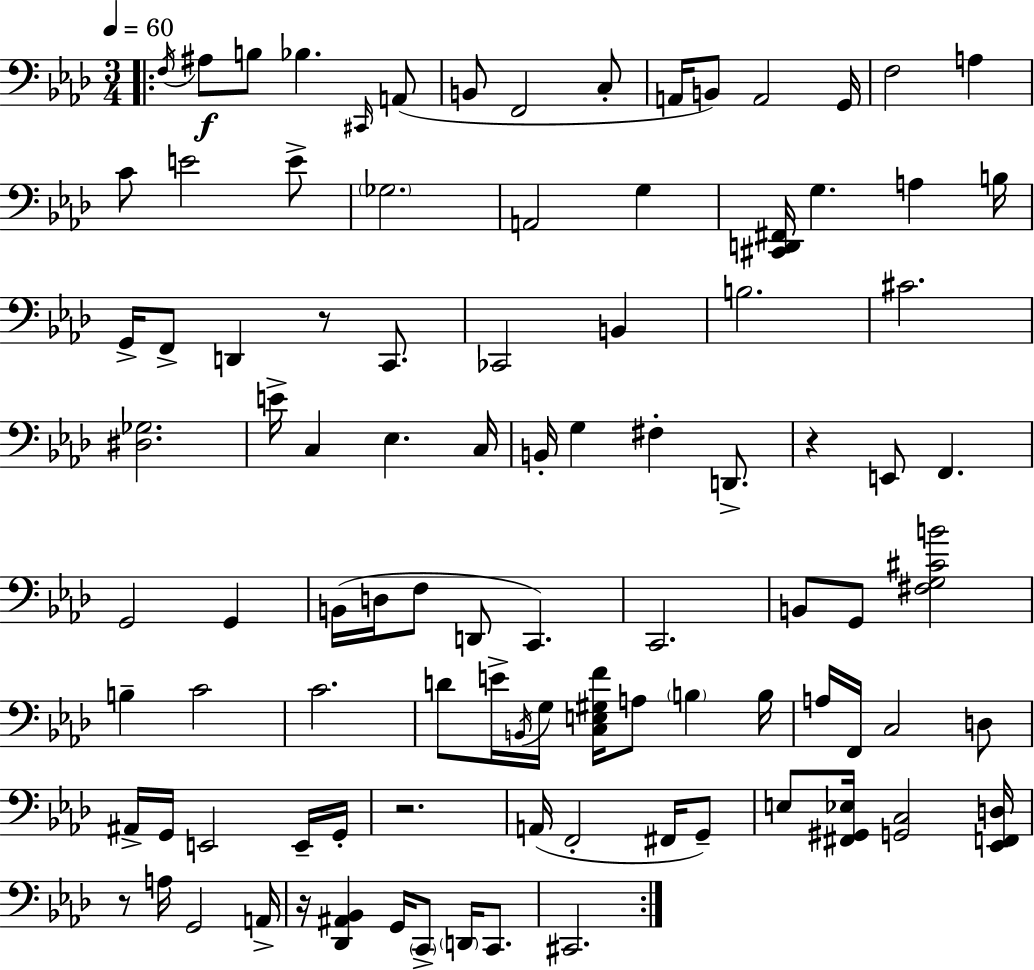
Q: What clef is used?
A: bass